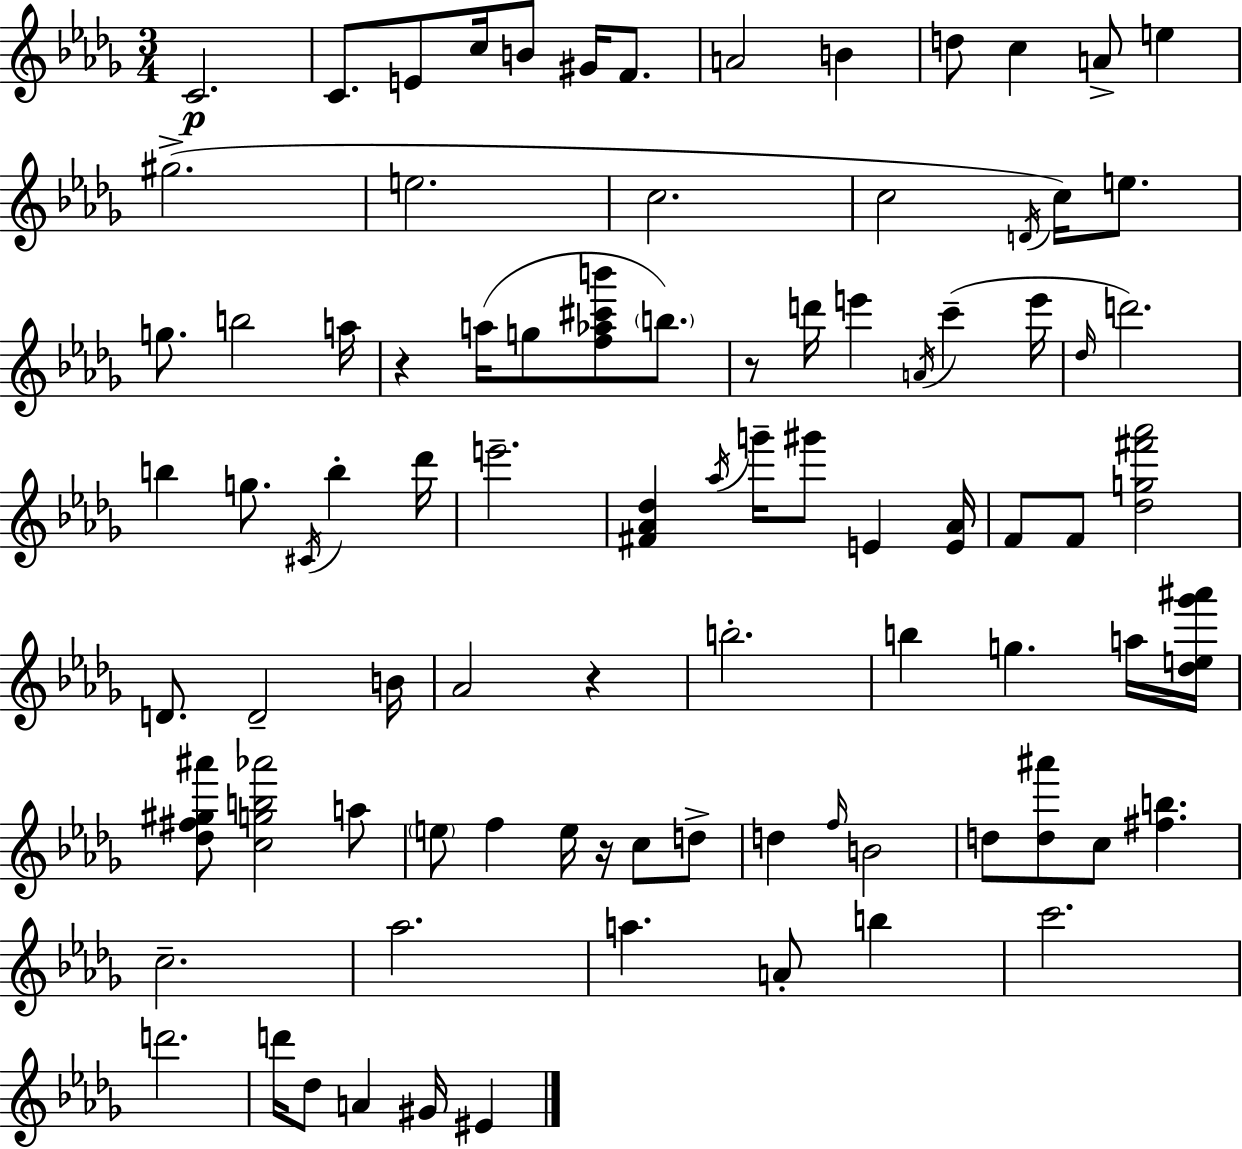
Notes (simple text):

C4/h. C4/e. E4/e C5/s B4/e G#4/s F4/e. A4/h B4/q D5/e C5/q A4/e E5/q G#5/h. E5/h. C5/h. C5/h {D4/s} C5/s E5/e. G5/e. B5/h A5/s R/q A5/s G5/e [F5,Ab5,C#6,B6]/e B5/e. R/e D6/s E6/q {A4/s} C6/q E6/s {Db5/s} D6/h. B5/q G5/e. {C#4/s} B5/q Db6/s E6/h. [F#4,Ab4,Db5]/q {Ab5/s} G6/s G#6/e E4/q [E4,Ab4]/s F4/e F4/e [Db5,G5,F#6,Ab6]/h D4/e. D4/h B4/s Ab4/h R/q B5/h. B5/q G5/q. A5/s [Db5,E5,Gb6,A#6]/s [Db5,F#5,G#5,A#6]/e [C5,G5,B5,Ab6]/h A5/e E5/e F5/q E5/s R/s C5/e D5/e D5/q {F5/s} B4/h D5/e [D5,A#6]/e C5/e [F#5,B5]/q. C5/h. Ab5/h. A5/q. A4/e B5/q C6/h. D6/h. D6/s Db5/e A4/q G#4/s E#4/q